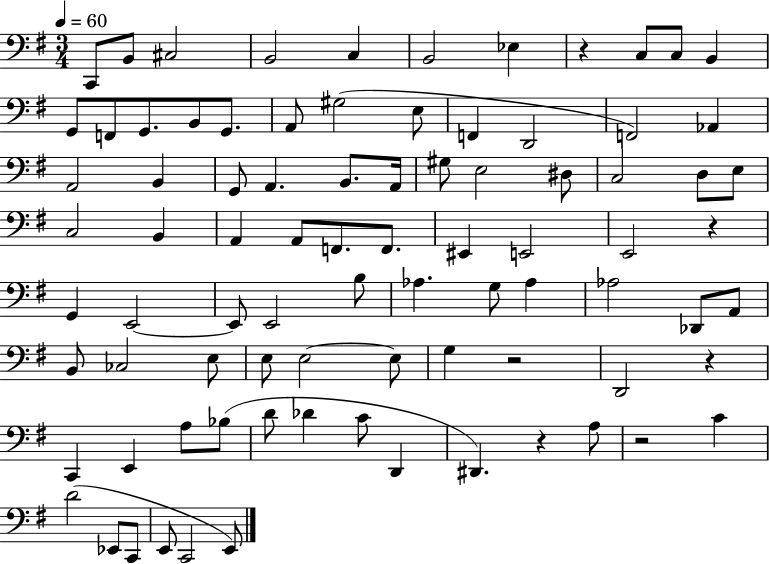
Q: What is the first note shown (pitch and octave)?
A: C2